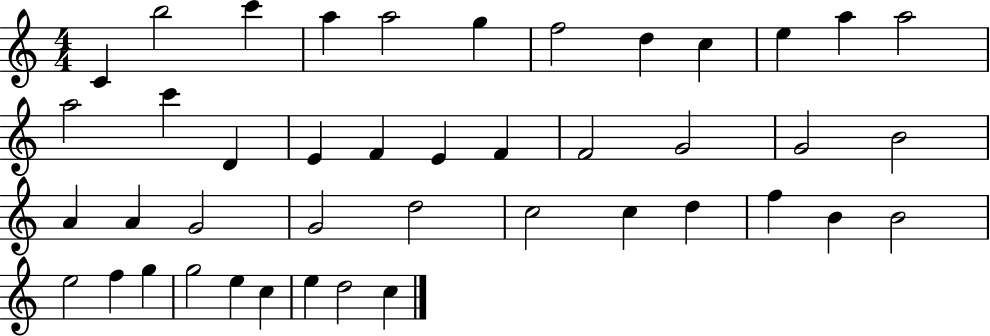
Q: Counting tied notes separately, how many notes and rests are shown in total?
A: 43